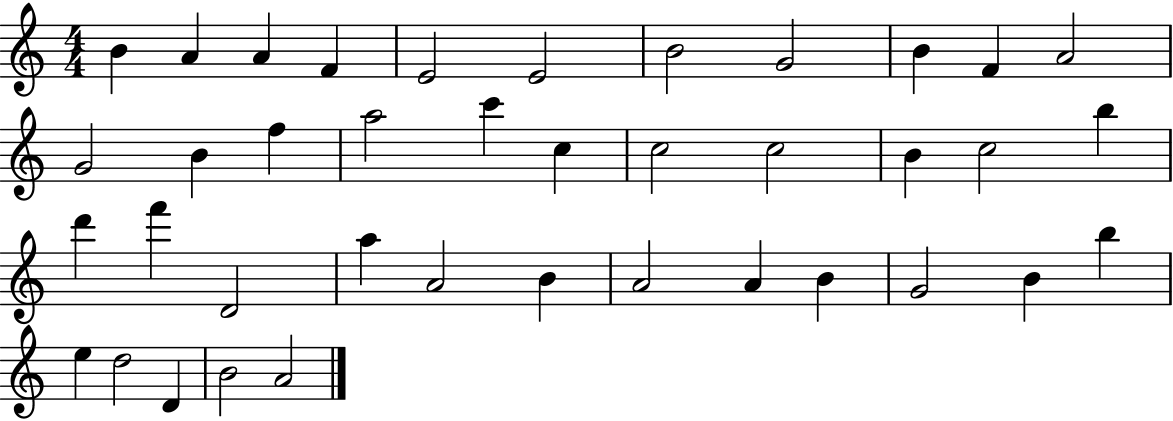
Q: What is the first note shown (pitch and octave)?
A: B4